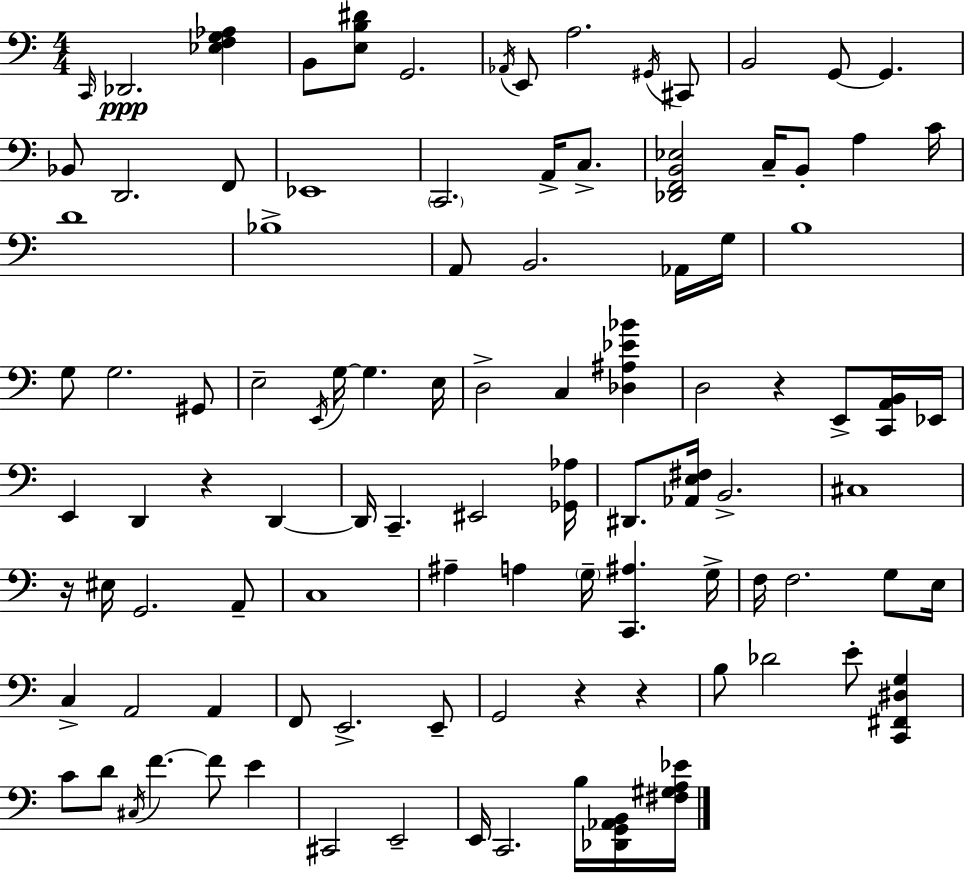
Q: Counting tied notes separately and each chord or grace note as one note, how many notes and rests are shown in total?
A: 101